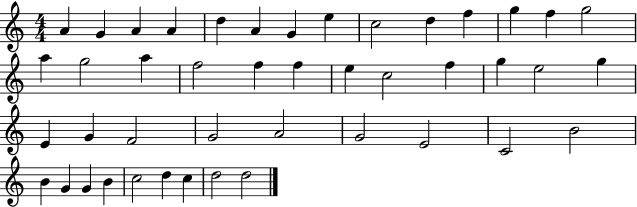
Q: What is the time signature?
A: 4/4